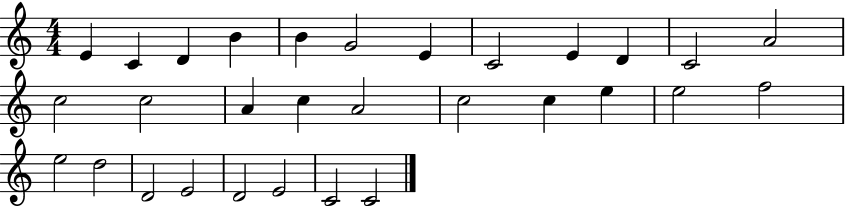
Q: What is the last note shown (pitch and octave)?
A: C4